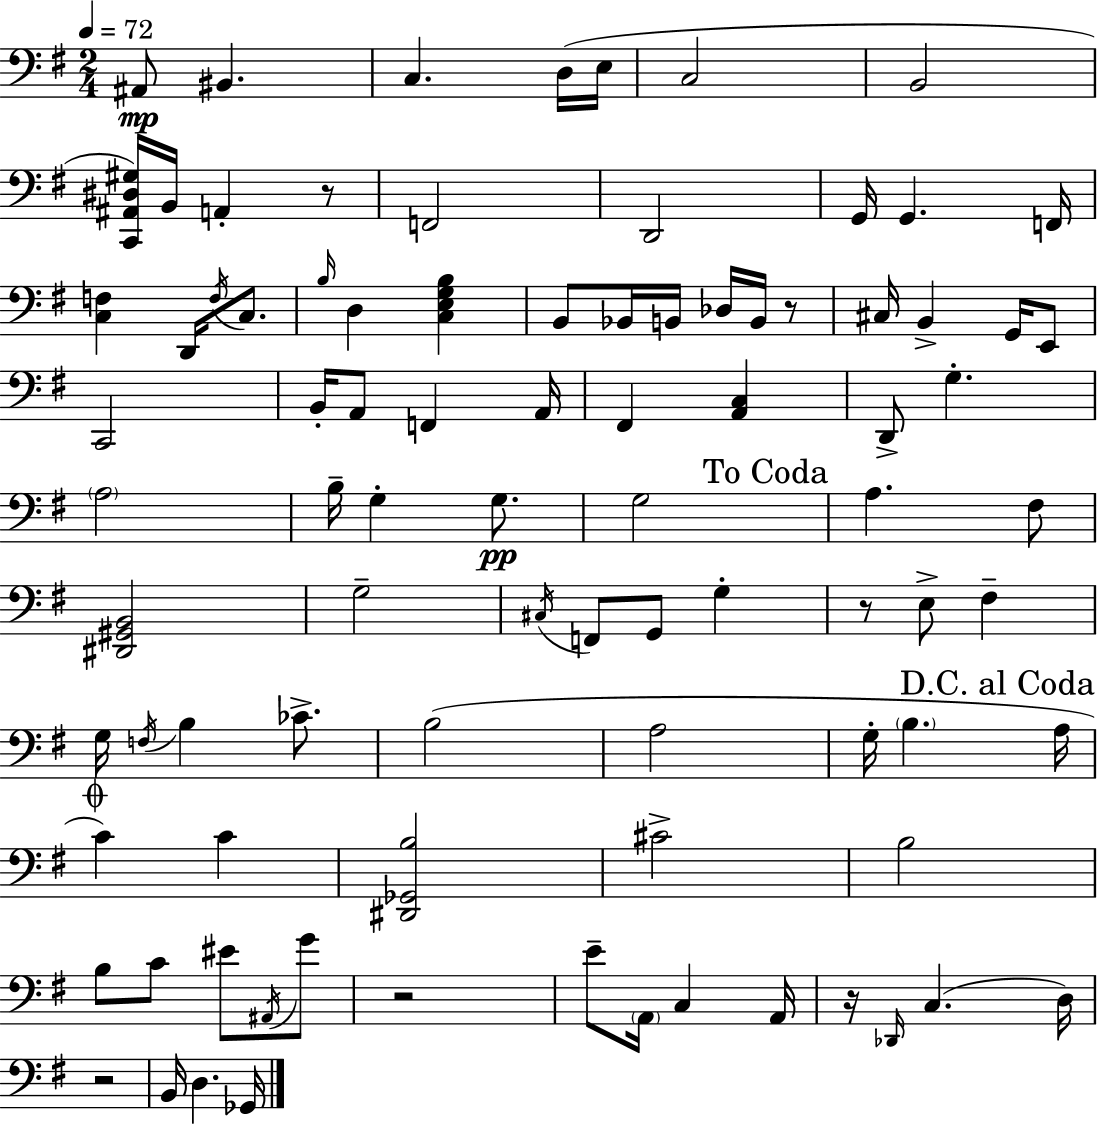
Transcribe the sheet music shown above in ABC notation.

X:1
T:
M:2/4
L:1/8
Q:1/4=72
K:Em clef=bass
!mp!^A,, ^B,,3 | C,3 (D,/2 E,/2 | C,4 | B,,4 |
[C,,^A,,^D,^G,]/2) B,,/2 .=A,,2 z | =F,,4 | D,,4 | G,,/2 G,,3 =F,,/2 |
[C,=F,]2 D,,/2 {/=F,/2} C,3/2 | {B,/2} D,2 [C,E,G,B,]2 | B,, _B,,/2 =B,,/2 _D,/2 =B,,/2 z | ^C,/2 !accent!B,,2 G,,/2 E,, |
C,,4 | .B,,/2 A,, =F,,2 A,,/2 | F,,2 [A,,C,]2 | !accent!D,, .G,3 |
A,4 | !tenuto!B,/2 .G,2 !pp!G,3/2 | G,4 "^To Coda"| A,3 F, |
[^D,,^G,,B,,]4 | !tenuto!G,4 | {/^C,/2} =F,, G,, .G,2 | z !accent!E, !tenuto!F,2 |
G,/2 {/=F,/2} B,2 !accent!_C3/2 | (B,4 | A,4 | .G,/2 B,3 A,/2 "^D.C. al Coda"|
!coda!C2) C2 | [^D,,_G,,B,]4 | !accent!^C4 | B,4 |
B, C ^E {/^A,,/2} G | z4 | !tenuto!E A,,/2 C,2 A,,/2 | z/2 {_D,,/2} (C,3 =D,/2) |
z4 | B,,/2 D,3 _G,,/2 |]